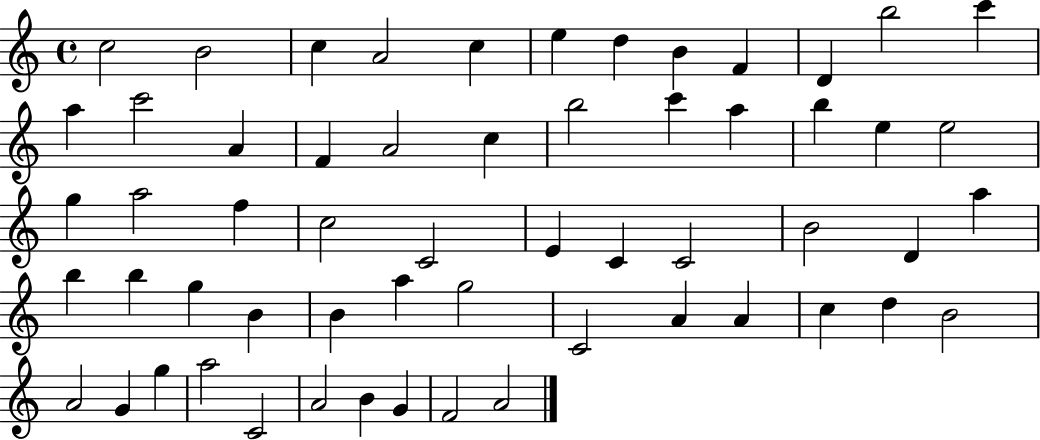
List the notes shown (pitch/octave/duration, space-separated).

C5/h B4/h C5/q A4/h C5/q E5/q D5/q B4/q F4/q D4/q B5/h C6/q A5/q C6/h A4/q F4/q A4/h C5/q B5/h C6/q A5/q B5/q E5/q E5/h G5/q A5/h F5/q C5/h C4/h E4/q C4/q C4/h B4/h D4/q A5/q B5/q B5/q G5/q B4/q B4/q A5/q G5/h C4/h A4/q A4/q C5/q D5/q B4/h A4/h G4/q G5/q A5/h C4/h A4/h B4/q G4/q F4/h A4/h